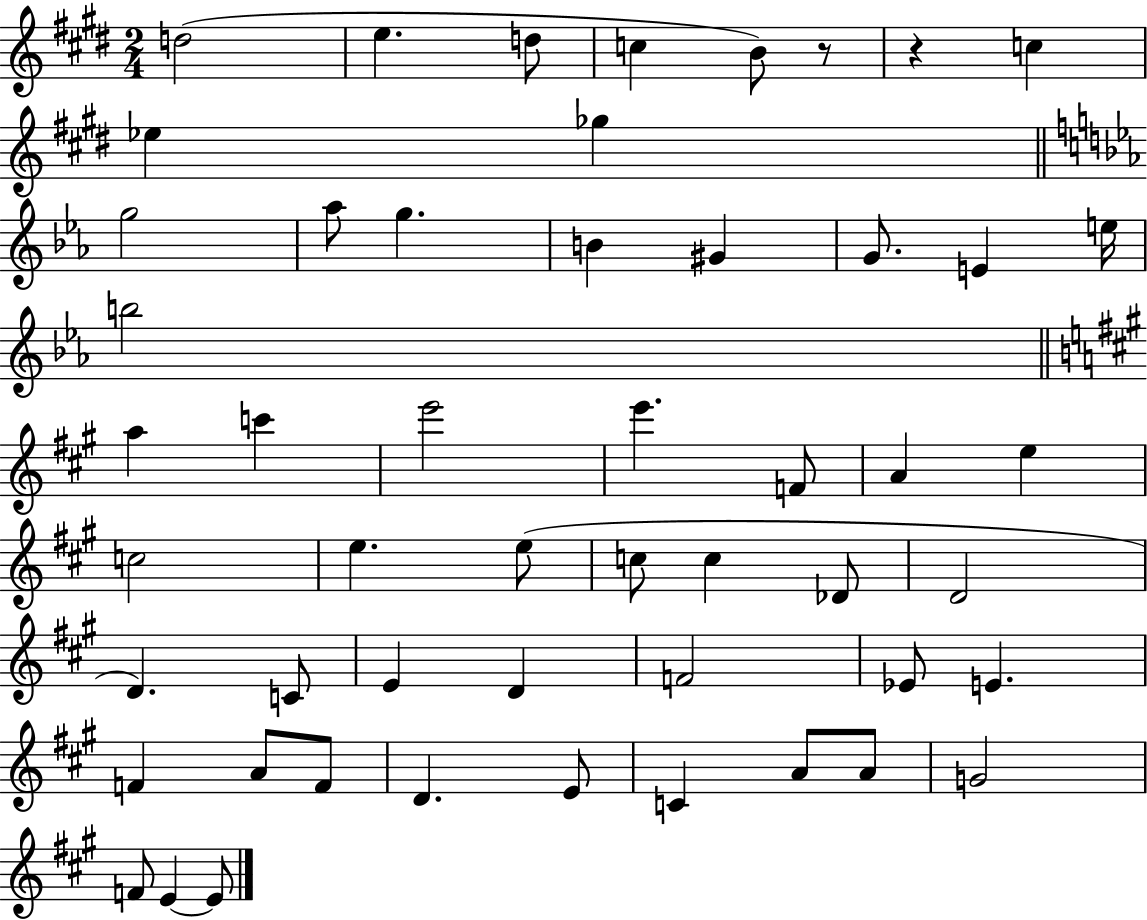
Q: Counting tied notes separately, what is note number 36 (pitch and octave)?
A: F4